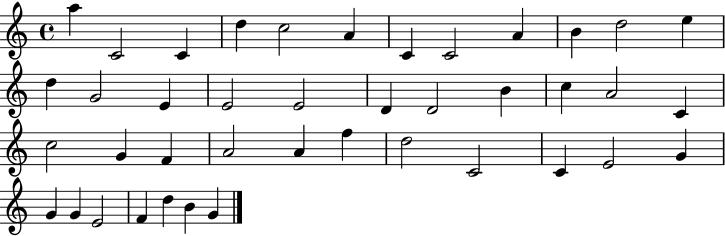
A5/q C4/h C4/q D5/q C5/h A4/q C4/q C4/h A4/q B4/q D5/h E5/q D5/q G4/h E4/q E4/h E4/h D4/q D4/h B4/q C5/q A4/h C4/q C5/h G4/q F4/q A4/h A4/q F5/q D5/h C4/h C4/q E4/h G4/q G4/q G4/q E4/h F4/q D5/q B4/q G4/q